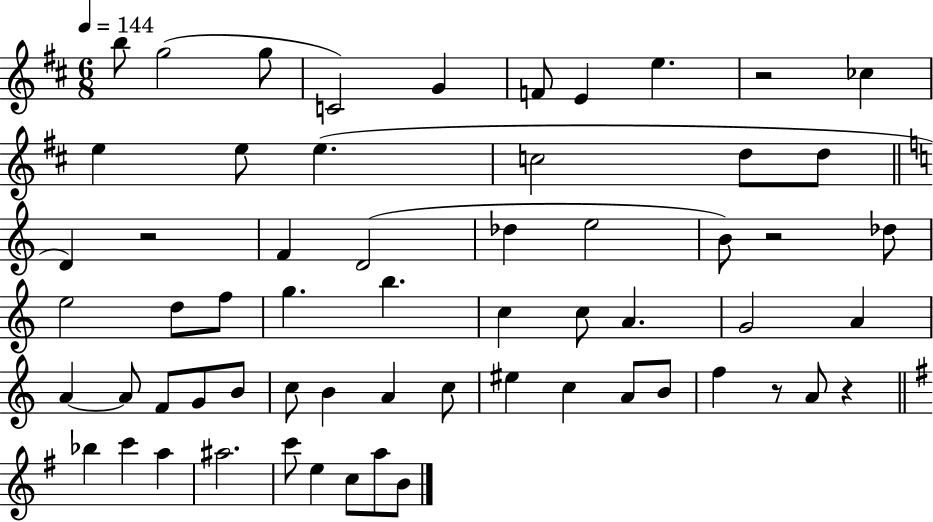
B5/e G5/h G5/e C4/h G4/q F4/e E4/q E5/q. R/h Cb5/q E5/q E5/e E5/q. C5/h D5/e D5/e D4/q R/h F4/q D4/h Db5/q E5/h B4/e R/h Db5/e E5/h D5/e F5/e G5/q. B5/q. C5/q C5/e A4/q. G4/h A4/q A4/q A4/e F4/e G4/e B4/e C5/e B4/q A4/q C5/e E#5/q C5/q A4/e B4/e F5/q R/e A4/e R/q Bb5/q C6/q A5/q A#5/h. C6/e E5/q C5/e A5/e B4/e